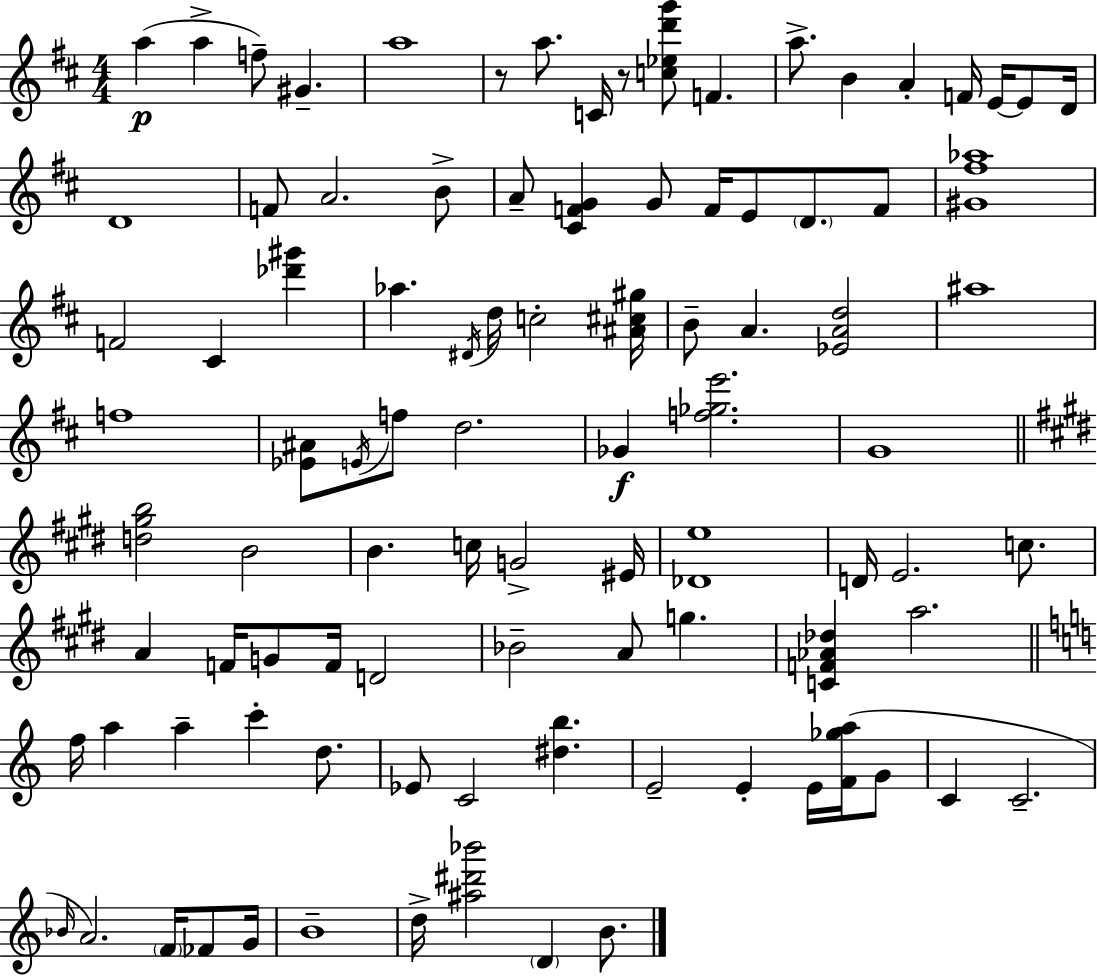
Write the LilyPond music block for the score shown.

{
  \clef treble
  \numericTimeSignature
  \time 4/4
  \key d \major
  a''4(\p a''4-> f''8--) gis'4.-- | a''1 | r8 a''8. c'16 r8 <c'' ees'' d''' g'''>8 f'4. | a''8.-> b'4 a'4-. f'16 e'16~ e'8 d'16 | \break d'1 | f'8 a'2. b'8-> | a'8-- <cis' f' g'>4 g'8 f'16 e'8 \parenthesize d'8. f'8 | <gis' fis'' aes''>1 | \break f'2 cis'4 <des''' gis'''>4 | aes''4. \acciaccatura { dis'16 } d''16 c''2-. <ais' cis'' gis''>16 | b'8-- a'4. <ees' a' d''>2 | ais''1 | \break f''1 | <ees' ais'>8 \acciaccatura { e'16 } f''8 d''2. | ges'4\f <f'' ges'' e'''>2. | g'1 | \break \bar "||" \break \key e \major <d'' gis'' b''>2 b'2 | b'4. c''16 g'2-> eis'16 | <des' e''>1 | d'16 e'2. c''8. | \break a'4 f'16 g'8 f'16 d'2 | bes'2-- a'8 g''4. | <c' f' aes' des''>4 a''2. | \bar "||" \break \key c \major f''16 a''4 a''4-- c'''4-. d''8. | ees'8 c'2 <dis'' b''>4. | e'2-- e'4-. e'16 <f' ges'' a''>16( g'8 | c'4 c'2.-- | \break \grace { bes'16 } a'2.) \parenthesize f'16 fes'8 g'16 | b'1-- | d''16-> <ais'' dis''' bes'''>2 \parenthesize d'4 b'8. | \bar "|."
}